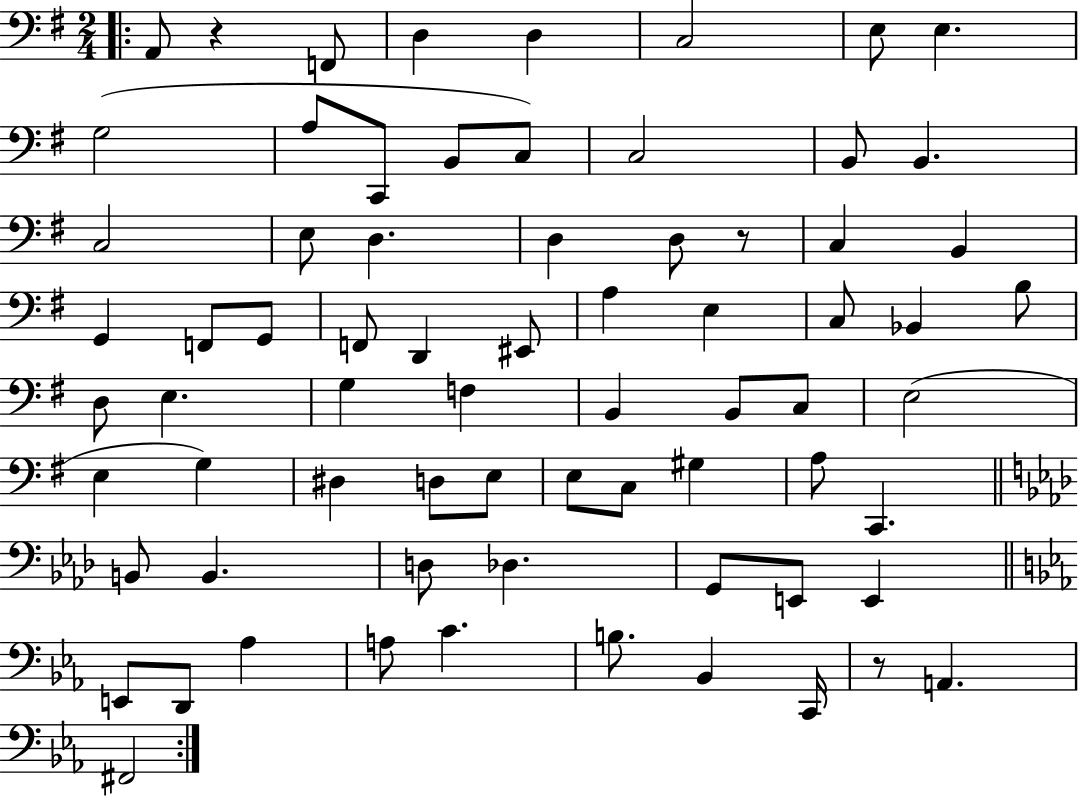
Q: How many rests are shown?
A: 3